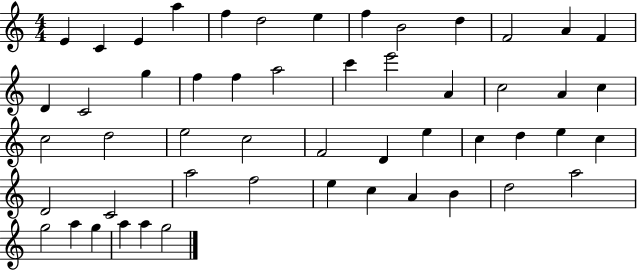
E4/q C4/q E4/q A5/q F5/q D5/h E5/q F5/q B4/h D5/q F4/h A4/q F4/q D4/q C4/h G5/q F5/q F5/q A5/h C6/q E6/h A4/q C5/h A4/q C5/q C5/h D5/h E5/h C5/h F4/h D4/q E5/q C5/q D5/q E5/q C5/q D4/h C4/h A5/h F5/h E5/q C5/q A4/q B4/q D5/h A5/h G5/h A5/q G5/q A5/q A5/q G5/h